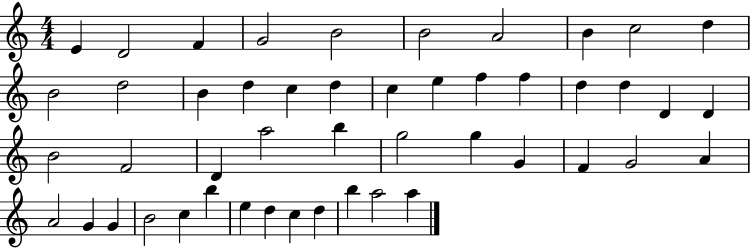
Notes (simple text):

E4/q D4/h F4/q G4/h B4/h B4/h A4/h B4/q C5/h D5/q B4/h D5/h B4/q D5/q C5/q D5/q C5/q E5/q F5/q F5/q D5/q D5/q D4/q D4/q B4/h F4/h D4/q A5/h B5/q G5/h G5/q G4/q F4/q G4/h A4/q A4/h G4/q G4/q B4/h C5/q B5/q E5/q D5/q C5/q D5/q B5/q A5/h A5/q